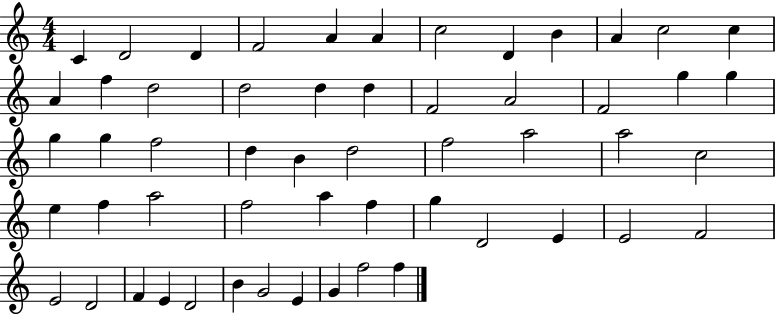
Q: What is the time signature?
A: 4/4